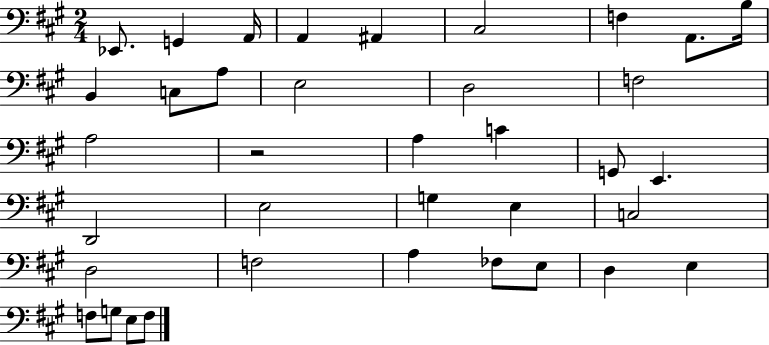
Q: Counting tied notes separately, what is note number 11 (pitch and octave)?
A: C3